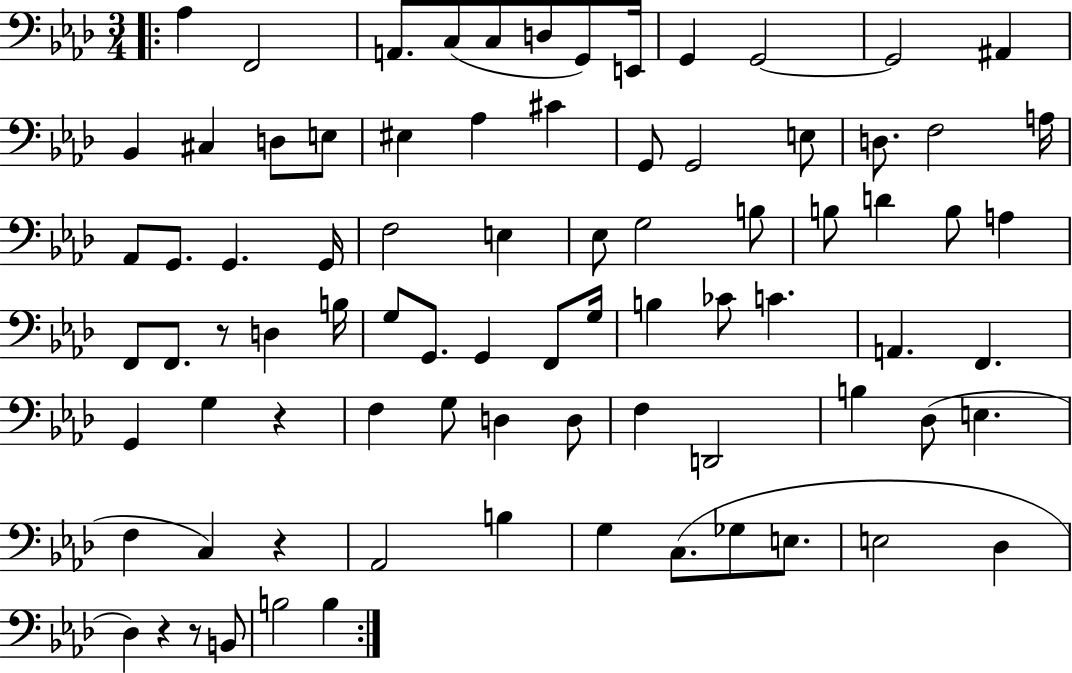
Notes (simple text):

Ab3/q F2/h A2/e. C3/e C3/e D3/e G2/e E2/s G2/q G2/h G2/h A#2/q Bb2/q C#3/q D3/e E3/e E#3/q Ab3/q C#4/q G2/e G2/h E3/e D3/e. F3/h A3/s Ab2/e G2/e. G2/q. G2/s F3/h E3/q Eb3/e G3/h B3/e B3/e D4/q B3/e A3/q F2/e F2/e. R/e D3/q B3/s G3/e G2/e. G2/q F2/e G3/s B3/q Cb4/e C4/q. A2/q. F2/q. G2/q G3/q R/q F3/q G3/e D3/q D3/e F3/q D2/h B3/q Db3/e E3/q. F3/q C3/q R/q Ab2/h B3/q G3/q C3/e. Gb3/e E3/e. E3/h Db3/q Db3/q R/q R/e B2/e B3/h B3/q